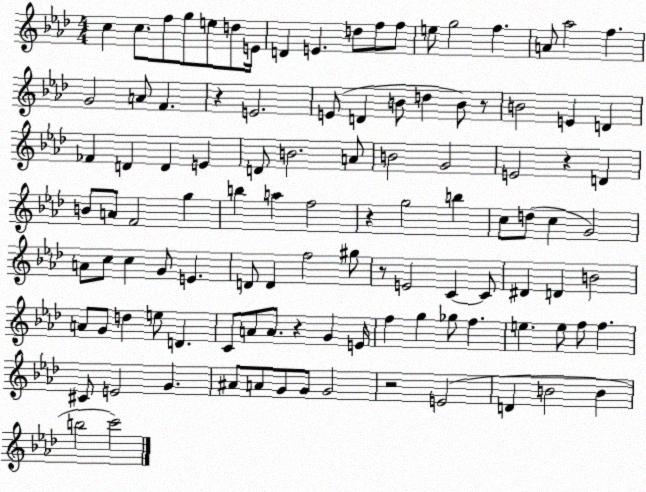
X:1
T:
M:4/4
L:1/8
K:Ab
c2 c3/2 f g =e =d =E/2 | =D2 =E3 =d f f | =e g4 f3 | =A _a4 f3 |
G4 =A F3 | z2 =E6 | (=E =D2 =B =d2 =B) z | =B4 =E2 =D2 |
_F2 =D2 =D2 =E2 | =D =B6 =A | =B4 G4 | =E4 z2 =D2 |
=B =A F4 g2 | =b2 =a2 f4 | z2 g4 =b2 | c (=d c2 G4) |
=A c c2 G =E3 | =D =D2 f4 ^g | z =E4 C2- C | ^D2 =D2 =B4 |
=A G =d2 =e =D3 | C =A =A3/2 z2 G2 =E/2 | f2 g2 _g f3 | =e3 =e f f3 |
^C =E4 G3 | ^A =A G G G4 | z4 (=E4 | =D2 =B4 =B2 |
=b4 c'4) |]